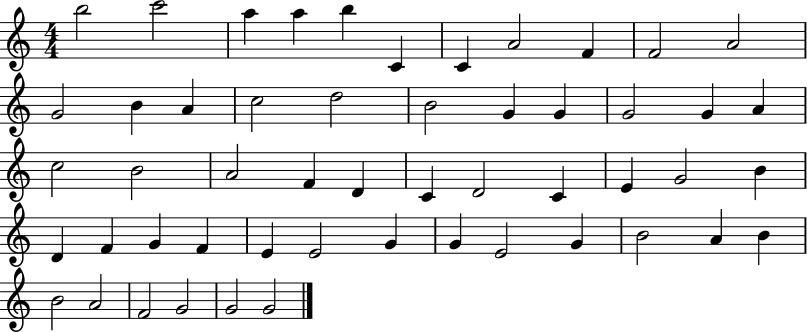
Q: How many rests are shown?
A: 0